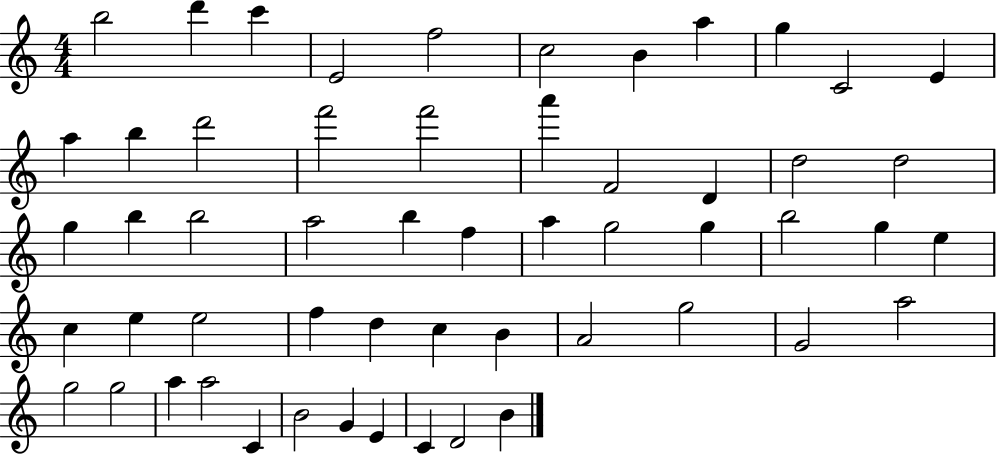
{
  \clef treble
  \numericTimeSignature
  \time 4/4
  \key c \major
  b''2 d'''4 c'''4 | e'2 f''2 | c''2 b'4 a''4 | g''4 c'2 e'4 | \break a''4 b''4 d'''2 | f'''2 f'''2 | a'''4 f'2 d'4 | d''2 d''2 | \break g''4 b''4 b''2 | a''2 b''4 f''4 | a''4 g''2 g''4 | b''2 g''4 e''4 | \break c''4 e''4 e''2 | f''4 d''4 c''4 b'4 | a'2 g''2 | g'2 a''2 | \break g''2 g''2 | a''4 a''2 c'4 | b'2 g'4 e'4 | c'4 d'2 b'4 | \break \bar "|."
}